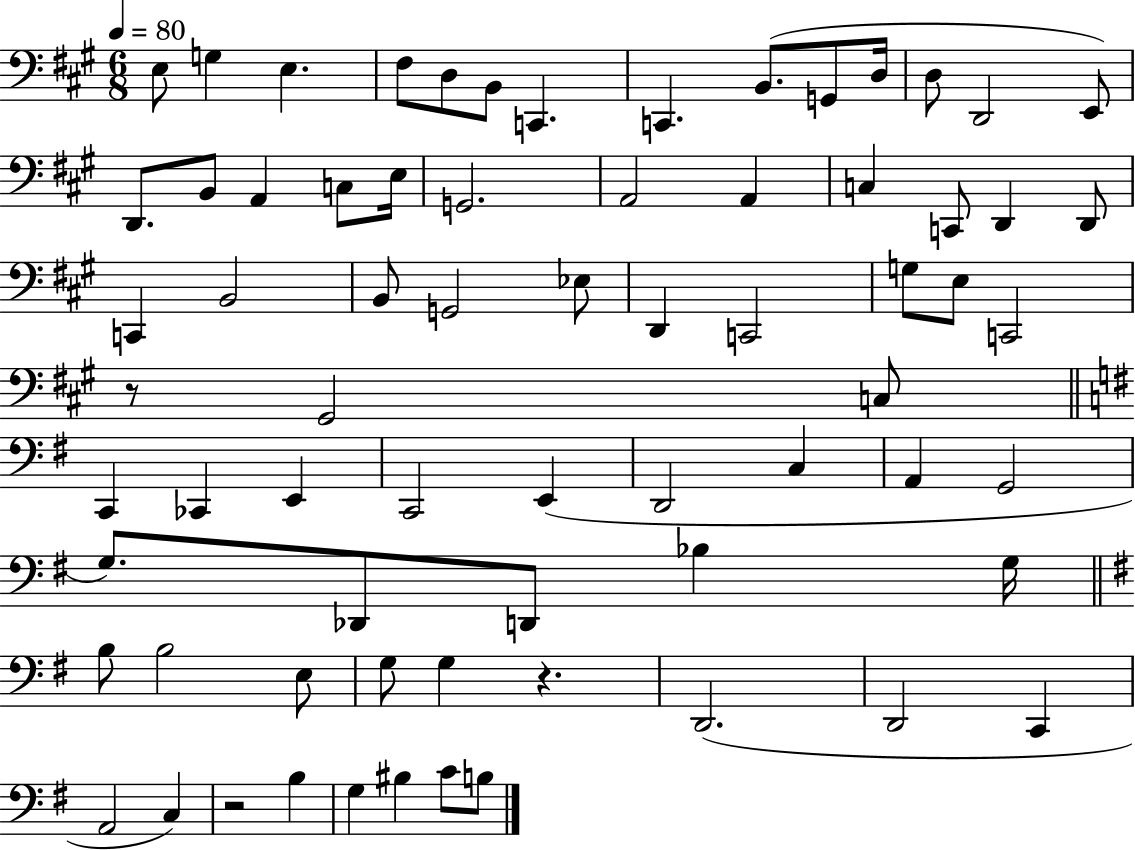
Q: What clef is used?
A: bass